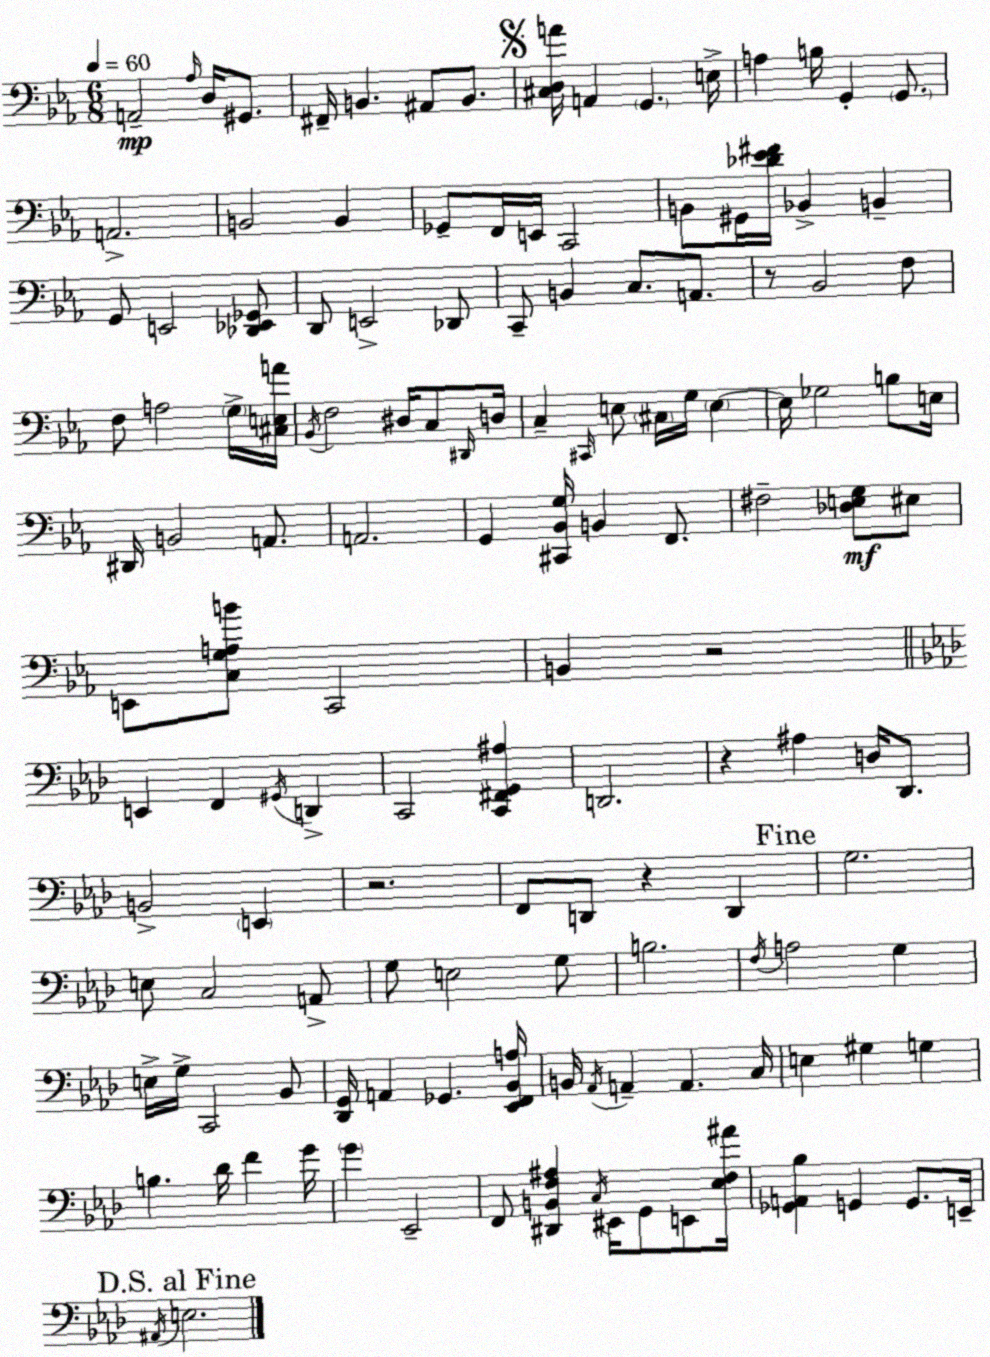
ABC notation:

X:1
T:
M:6/8
L:1/8
Q:1/4=60
K:Cm clef=bass
!mp!!tenuto!=A,,4 {_A,/2} D,/2 ^G,,3/2 | !tenuto!^F,,/2 =B,,3 ^A,, =B,,3/2 !segno!| [^C,D,=A]/2 =A,,2 G,,3 !accent!=E,/2 | =A,2 =B,/2 .G,,2 G,,3/2 |
!accent!=A,,6 | =B,,4 =B,,2 | !tenuto!_G,, F,,/2 =E,,/2 C,,4 | =B,, ^G,,/2 [_DE^F]/2 !accent!_B,,2 !tenuto!=B,,2 |
G,, =E,,4 [_D,,_E,,_G,,] | D,, !accent!=E,,4 _D,, | !tenuto!C,, =B,,2 C,3/2 =A,,3/2 | z B,,4 F, |
F, =A,4 !accent!G,/2 [^C,=E,=A]/2 | {/B,,/2} F,4 ^D,/2 C, {^D,,/2} =D,/2 | !tenuto!C,2 {^C,,/2} =E, ^C,/2 G,/2 =E,2- | =E,/2 _G,4 =B, =E,/2 |
^D,,/2 =B,,4 =A,,3/2 | =A,,6 | G,,2 [^C,,B,,G,]/2 =B,,2 F,,3/2 | !tenuto!^F,4 !mf![_D,=E,G,] ^E, |
=E,, [C,G,=A,=B] C,,4 | =B,,2 z4 ||
K:Ab clef=bass
=E,,2 F,,2 {/^G,,/2} !accent!=D,,2 | C,,4 [C,,^F,,G,,^A,]2 | =D,,6 | z2 ^A,2 =D,/2 _D,,3/2 |
!accent!=B,,4 =E,,2 | z6 | F,, =D,, z2 =D,,2 "^Fine"| G,6 |
=E, C,4 !accent!=A,, | G, =E,4 G, | =B,6 | {/F,/2} =A,4 G,2 |
!accent!=E,/2 !accent!G,/2 C,,4 B,, | [D,,G,,]/2 =A,,2 _G,,3 [E,,F,,B,,=A,]/2 | =B,,/2 {/A,,/2} !tenuto!=A,,2 =A,,3 C,/2 | =E,2 ^G,2 =G,2 |
=B,3 D/2 F2 G/2 | G2 !tenuto!E,,4 | F,, [^D,,=B,,F,^A,]2 {/C,/2} ^E,,/2 G,, =E,, [_E,F,^A]/2 | [_G,,=A,,B,]2 =G,,2 =G,,3/2 !tenuto!=E,,/2 |
{/^A,,/2} =E,6 "^D.S. al Fine"|]